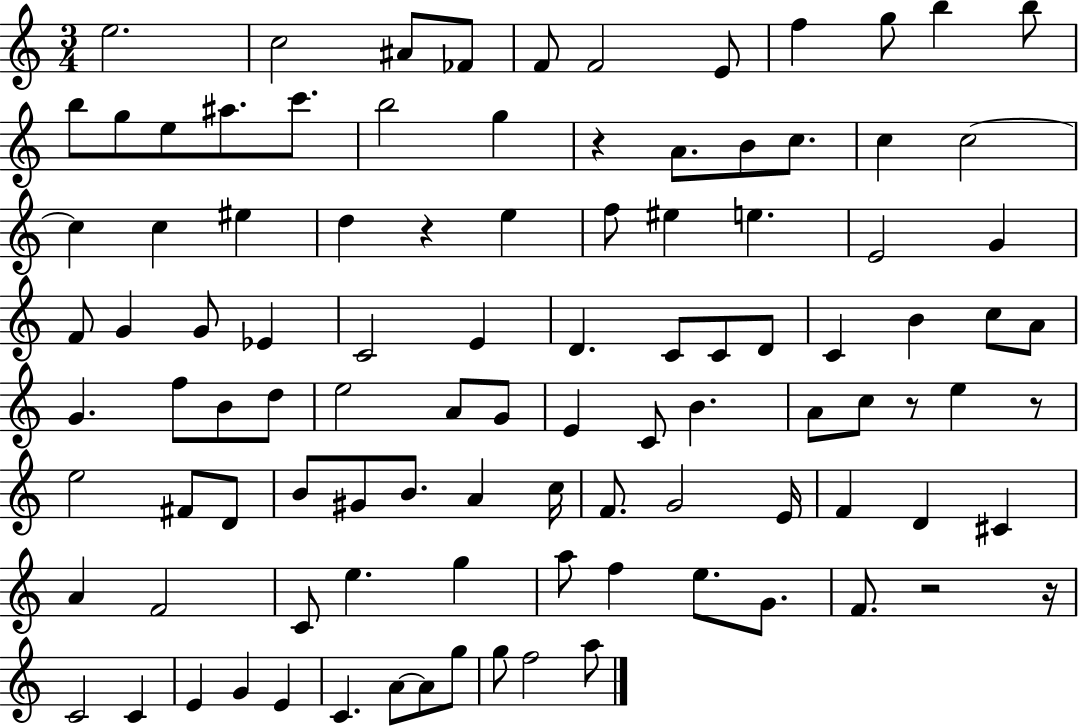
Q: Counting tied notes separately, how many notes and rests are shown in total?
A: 102